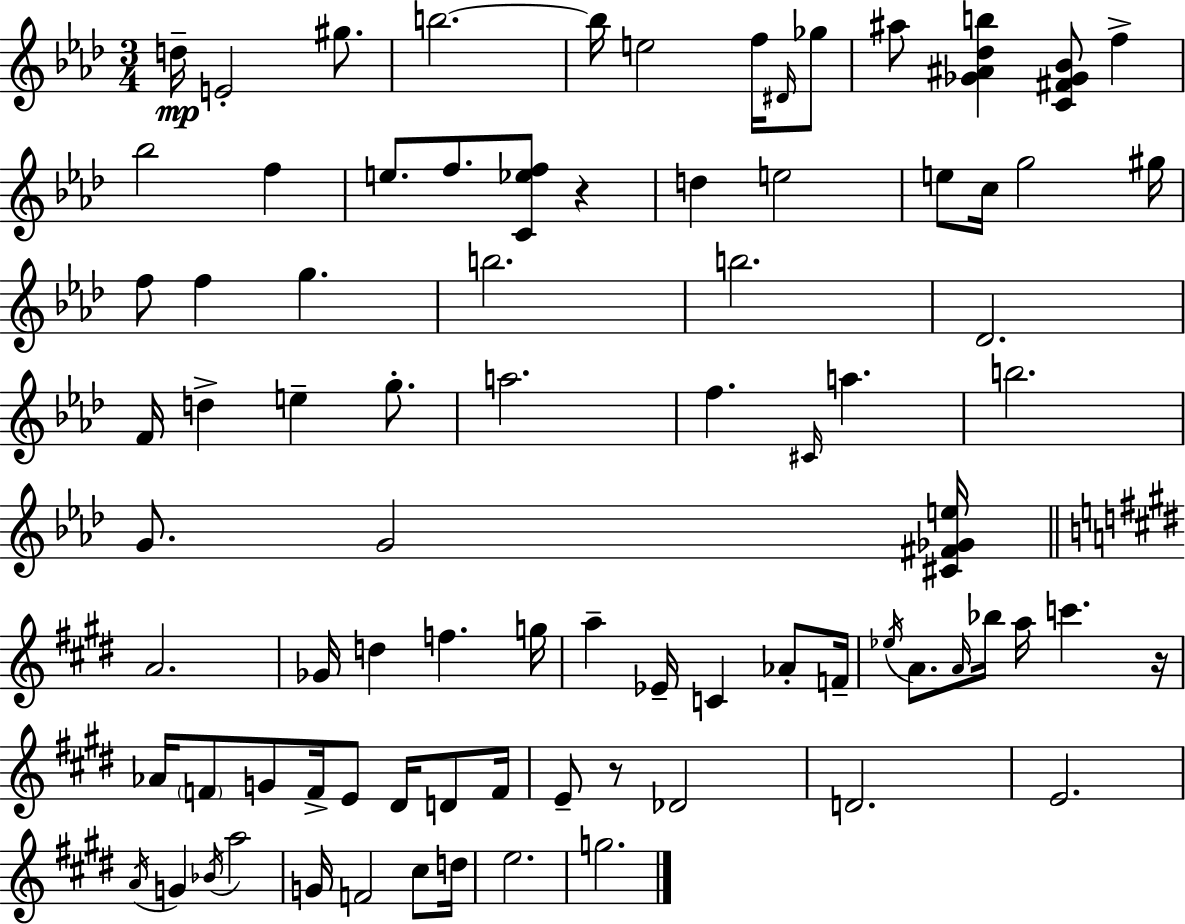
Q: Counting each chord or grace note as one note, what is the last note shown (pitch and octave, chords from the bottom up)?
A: G5